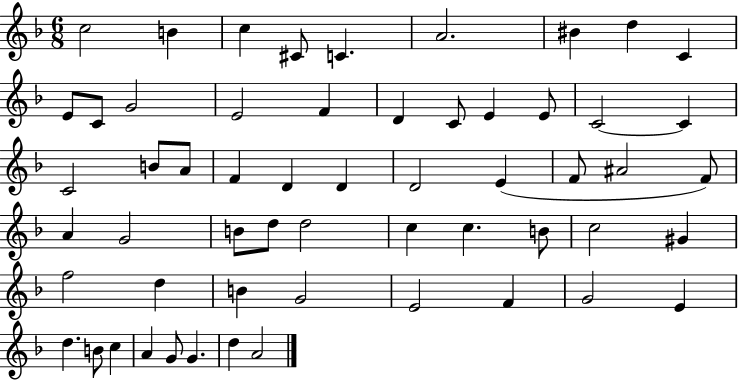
{
  \clef treble
  \numericTimeSignature
  \time 6/8
  \key f \major
  c''2 b'4 | c''4 cis'8 c'4. | a'2. | bis'4 d''4 c'4 | \break e'8 c'8 g'2 | e'2 f'4 | d'4 c'8 e'4 e'8 | c'2~ c'4 | \break c'2 b'8 a'8 | f'4 d'4 d'4 | d'2 e'4( | f'8 ais'2 f'8) | \break a'4 g'2 | b'8 d''8 d''2 | c''4 c''4. b'8 | c''2 gis'4 | \break f''2 d''4 | b'4 g'2 | e'2 f'4 | g'2 e'4 | \break d''4. b'8 c''4 | a'4 g'8 g'4. | d''4 a'2 | \bar "|."
}